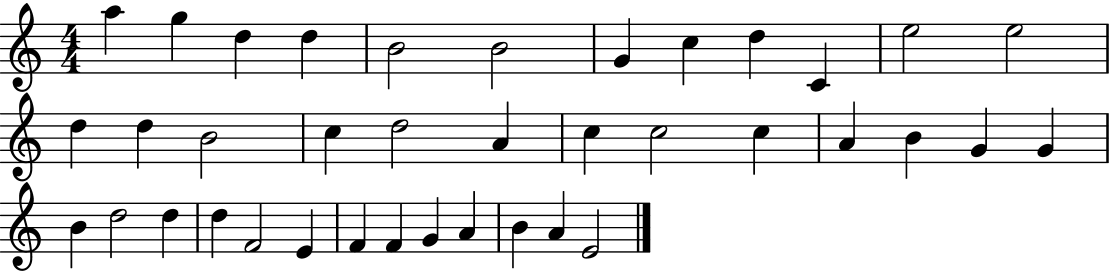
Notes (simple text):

A5/q G5/q D5/q D5/q B4/h B4/h G4/q C5/q D5/q C4/q E5/h E5/h D5/q D5/q B4/h C5/q D5/h A4/q C5/q C5/h C5/q A4/q B4/q G4/q G4/q B4/q D5/h D5/q D5/q F4/h E4/q F4/q F4/q G4/q A4/q B4/q A4/q E4/h